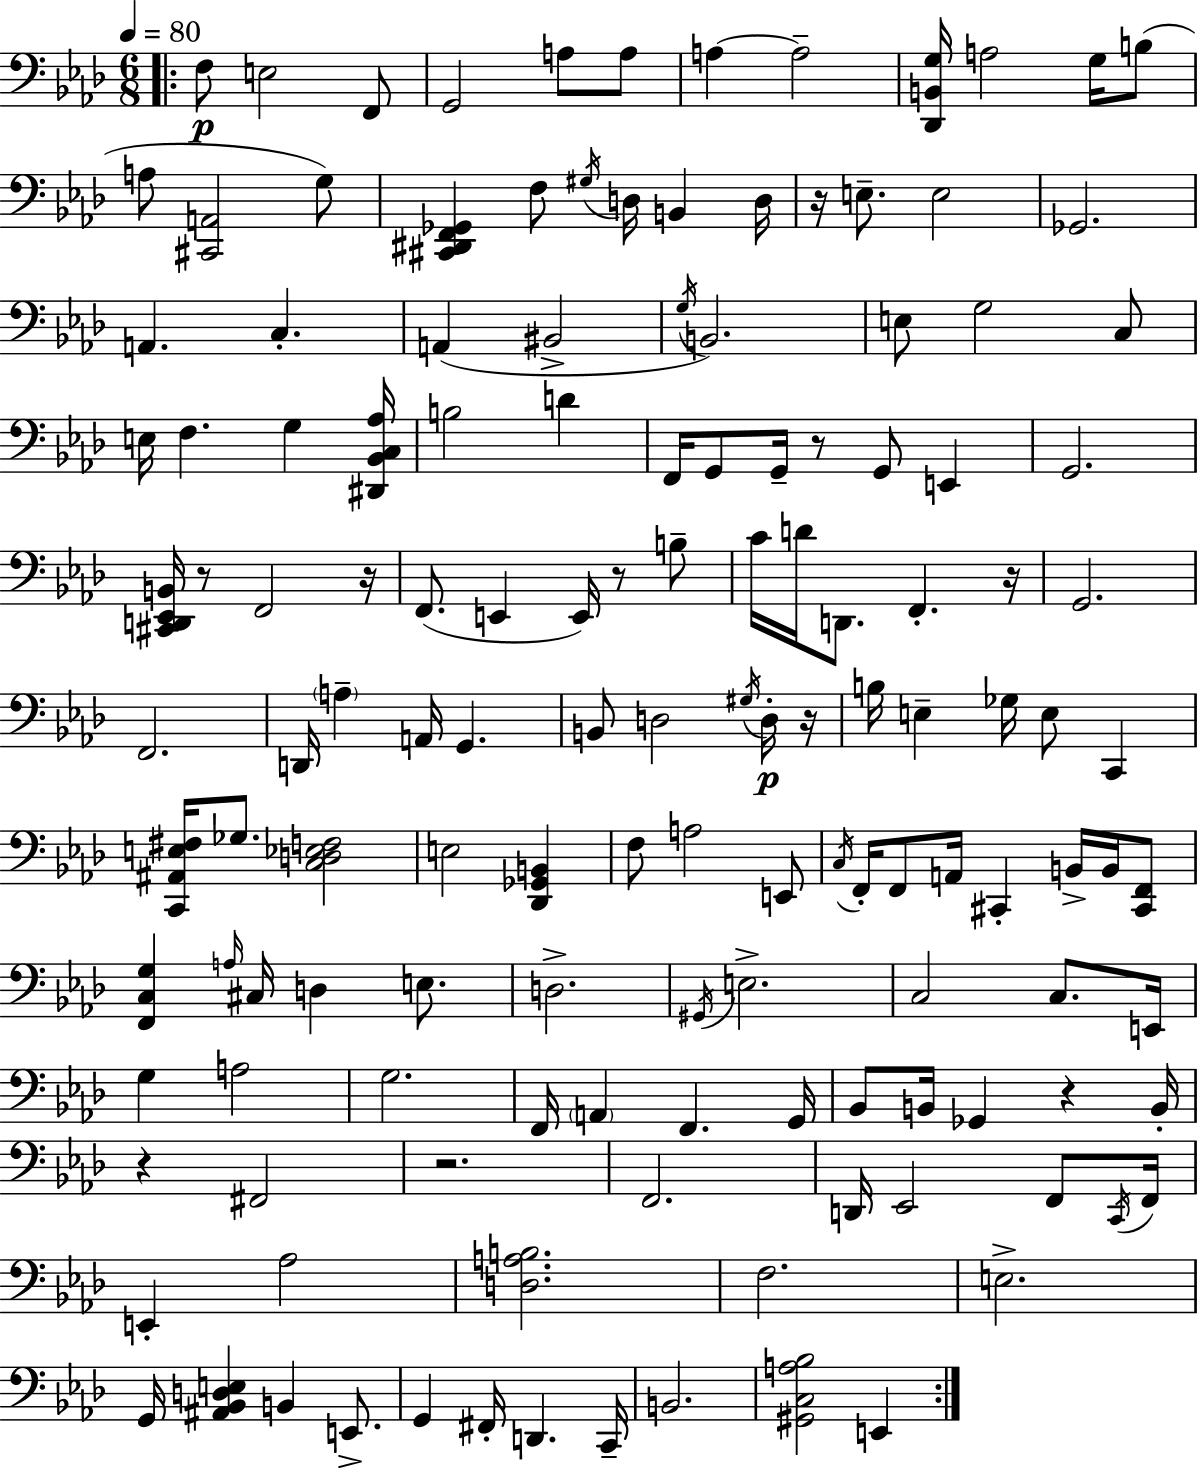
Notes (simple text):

F3/e E3/h F2/e G2/h A3/e A3/e A3/q A3/h [Db2,B2,G3]/s A3/h G3/s B3/e A3/e [C#2,A2]/h G3/e [C#2,D#2,F2,Gb2]/q F3/e {G#3/s} D3/s B2/q D3/s R/s E3/e. E3/h Gb2/h. A2/q. C3/q. A2/q B#2/h {G3/s} B2/h. E3/e G3/h C3/e E3/s F3/q. G3/q [D#2,Bb2,C3,Ab3]/s B3/h D4/q F2/s G2/e G2/s R/e G2/e E2/q G2/h. [C#2,D2,Eb2,B2]/s R/e F2/h R/s F2/e. E2/q E2/s R/e B3/e C4/s D4/s D2/e. F2/q. R/s G2/h. F2/h. D2/s A3/q A2/s G2/q. B2/e D3/h {G#3/s} D3/s R/s B3/s E3/q Gb3/s E3/e C2/q [C2,A#2,E3,F#3]/s Gb3/e. [C3,D3,Eb3,F3]/h E3/h [Db2,Gb2,B2]/q F3/e A3/h E2/e {C3/s} F2/s F2/e A2/s C#2/q B2/s B2/s [C#2,F2]/e [F2,C3,G3]/q {A3/s} C#3/s D3/q E3/e. D3/h. {G#2/s} E3/h. C3/h C3/e. E2/s G3/q A3/h G3/h. F2/s A2/q F2/q. G2/s Bb2/e B2/s Gb2/q R/q B2/s R/q F#2/h R/h. F2/h. D2/s Eb2/h F2/e {C2/s} F2/s E2/q Ab3/h [D3,A3,B3]/h. F3/h. E3/h. G2/s [A#2,Bb2,D3,E3]/q B2/q E2/e. G2/q F#2/s D2/q. C2/s B2/h. [G#2,C3,A3,Bb3]/h E2/q